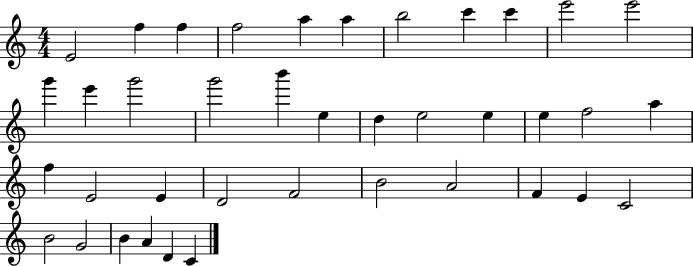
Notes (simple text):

E4/h F5/q F5/q F5/h A5/q A5/q B5/h C6/q C6/q E6/h E6/h G6/q E6/q G6/h G6/h B6/q E5/q D5/q E5/h E5/q E5/q F5/h A5/q F5/q E4/h E4/q D4/h F4/h B4/h A4/h F4/q E4/q C4/h B4/h G4/h B4/q A4/q D4/q C4/q